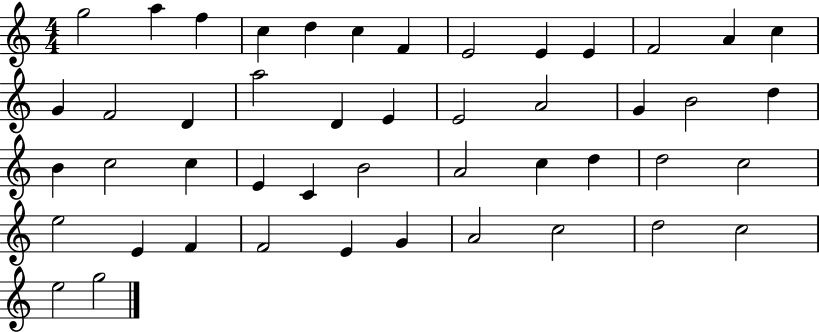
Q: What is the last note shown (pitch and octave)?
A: G5